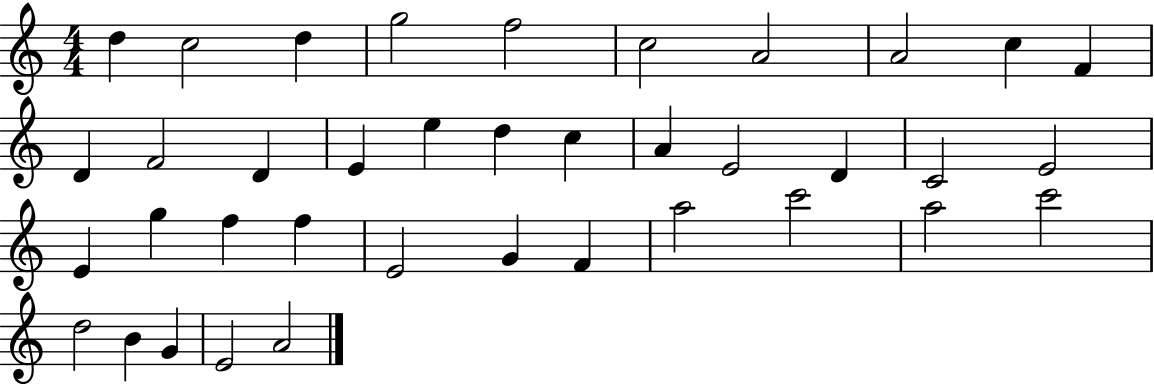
X:1
T:
M:4/4
L:1/8
K:C
d2 c4 d2 | g4 f4 | c4 A4 | A4 c2 F2 |
D2 F4 D2 | E2 e2 d2 c2 | A2 E4 D2 | C4 E4 |
E2 g2 f2 f2 | E4 G2 F2 | a4 c'4 | a4 c'4 |
d4 B2 G2 | E4 A4 |]